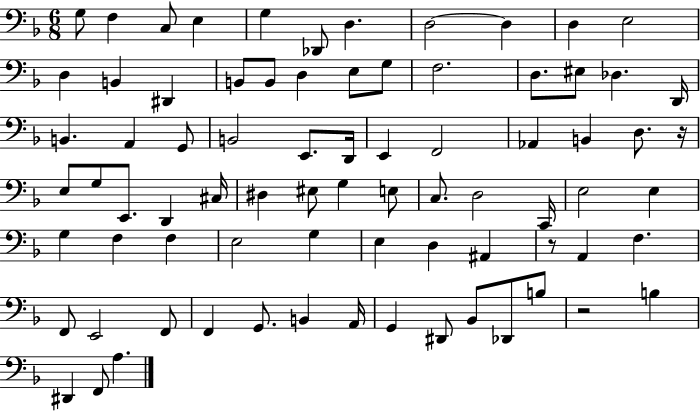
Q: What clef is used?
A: bass